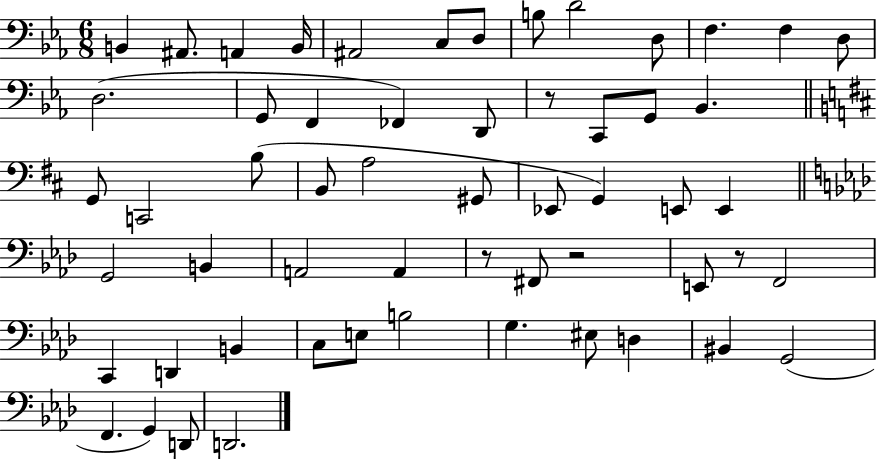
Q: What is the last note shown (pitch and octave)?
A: D2